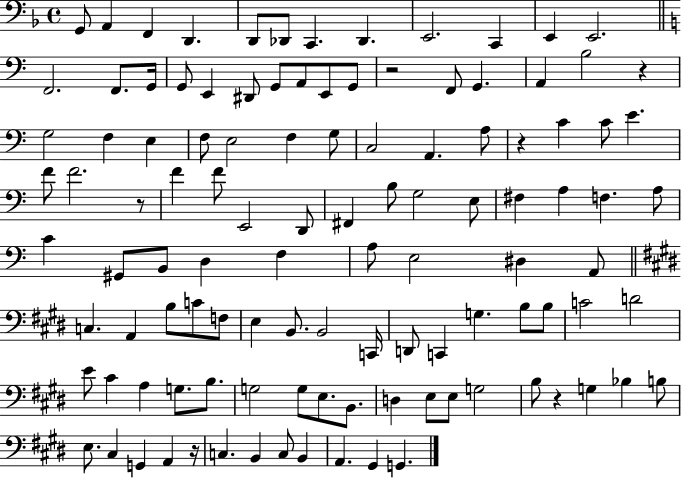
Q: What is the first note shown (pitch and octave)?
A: G2